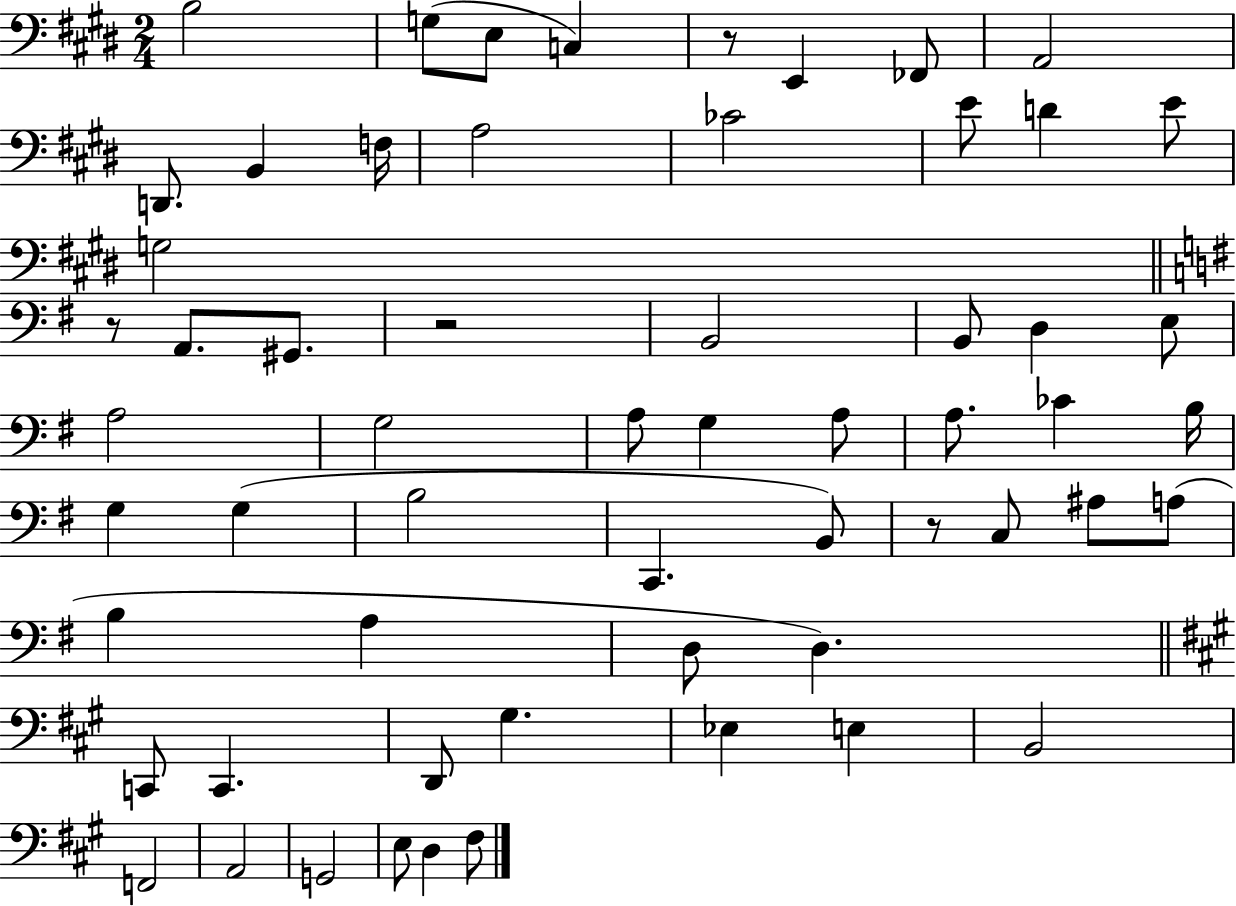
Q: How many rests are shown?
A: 4